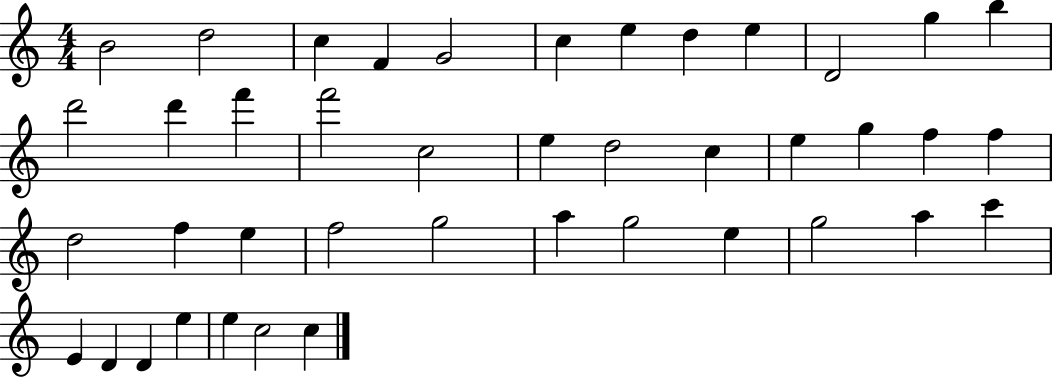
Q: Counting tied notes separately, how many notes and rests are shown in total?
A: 42